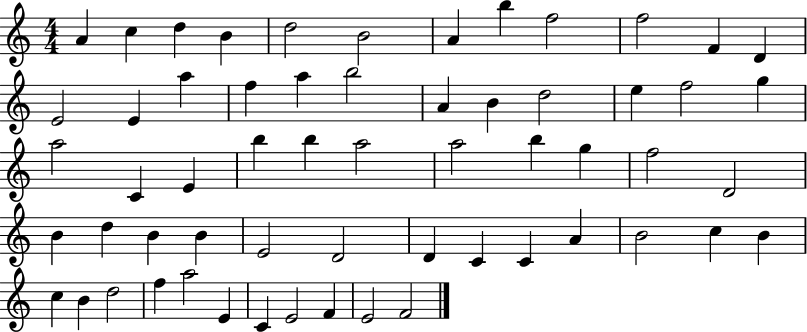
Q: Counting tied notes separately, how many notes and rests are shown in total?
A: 59